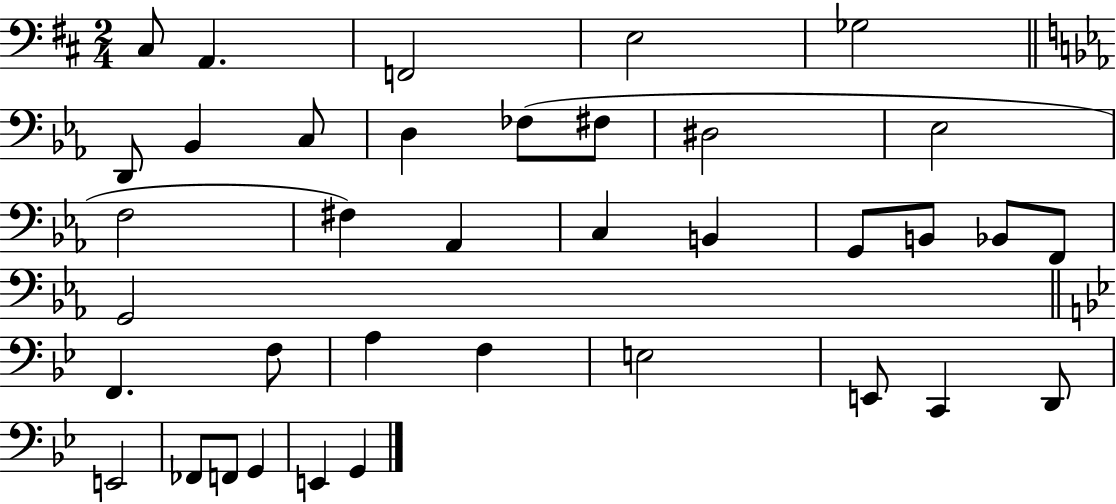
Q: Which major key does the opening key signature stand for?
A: D major